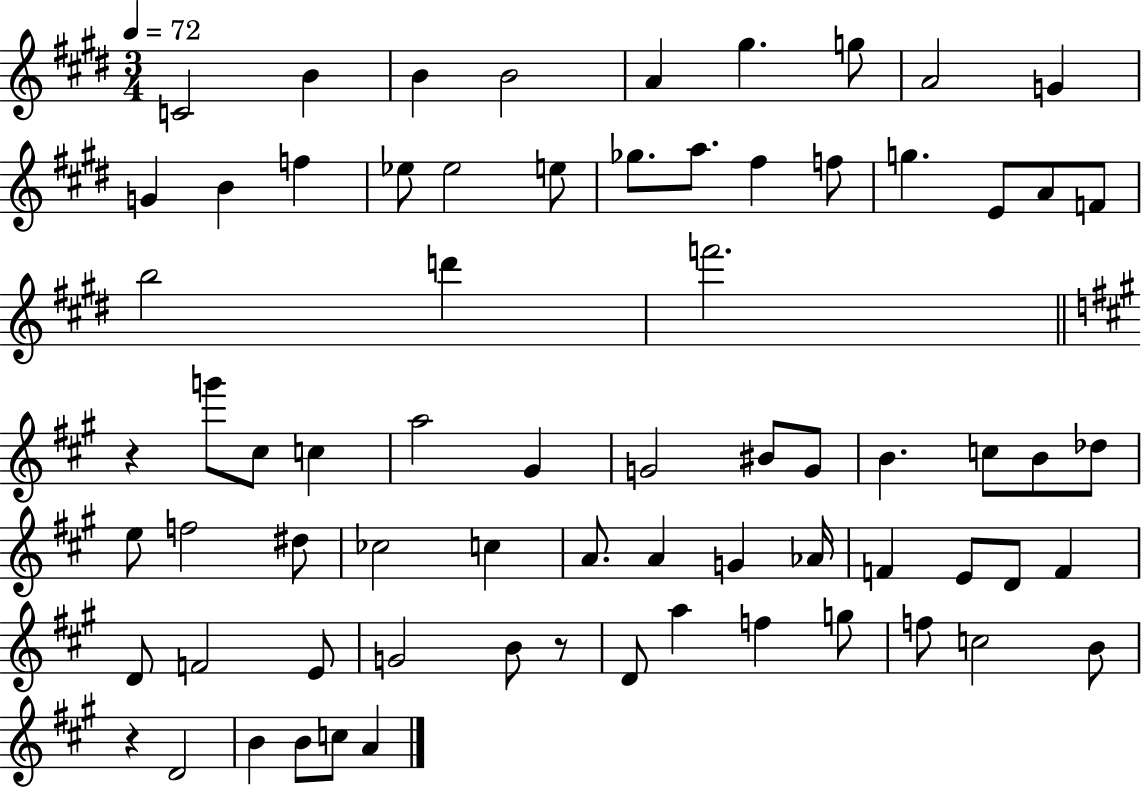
C4/h B4/q B4/q B4/h A4/q G#5/q. G5/e A4/h G4/q G4/q B4/q F5/q Eb5/e Eb5/h E5/e Gb5/e. A5/e. F#5/q F5/e G5/q. E4/e A4/e F4/e B5/h D6/q F6/h. R/q G6/e C#5/e C5/q A5/h G#4/q G4/h B#4/e G4/e B4/q. C5/e B4/e Db5/e E5/e F5/h D#5/e Cb5/h C5/q A4/e. A4/q G4/q Ab4/s F4/q E4/e D4/e F4/q D4/e F4/h E4/e G4/h B4/e R/e D4/e A5/q F5/q G5/e F5/e C5/h B4/e R/q D4/h B4/q B4/e C5/e A4/q